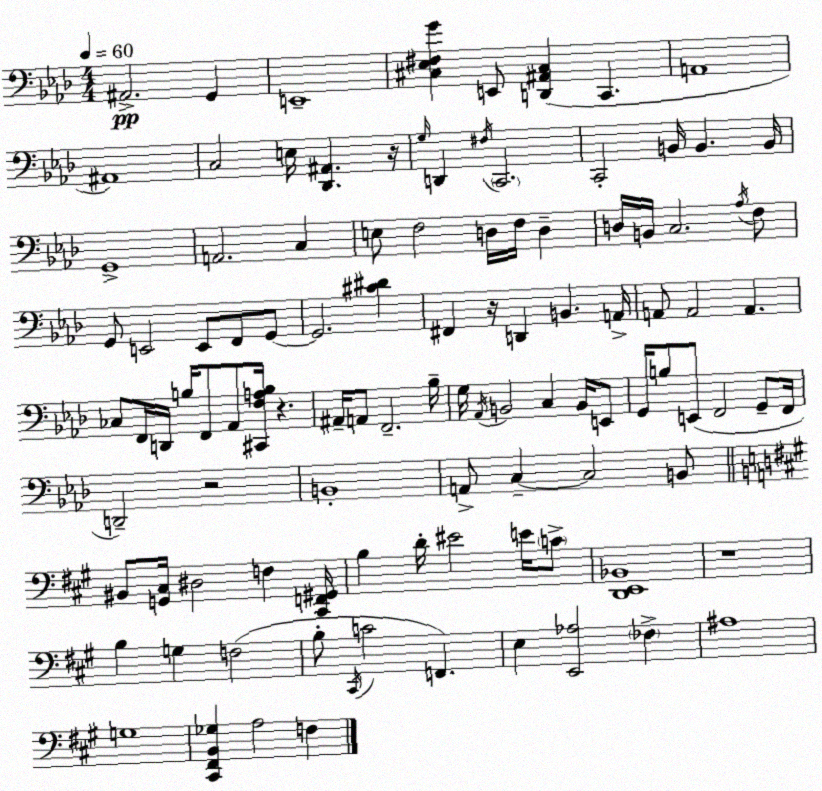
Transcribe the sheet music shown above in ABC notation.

X:1
T:
M:4/4
L:1/8
Q:1/4=60
K:Ab clef=bass
!pp!!accent!^A,,6 G,,2 | !tenuto!=E,,8 | [^C,E,^F,G]2 =E,, ([=D,,^A,,^C,]2 =C,,3 | =A,,8 |
^A,,8) | C,4 =E,/2 [D,,^A,,]3 z/2 | {G,/2} =D,,2 {/^F,/2} C,,6 | .C,,4 =B,,/2 =B,,3 =B,,/2 |
!accent!G,,8 | =A,,6 C,2 | =E, F,4 =D,/2 F,/2 !tenuto!=D,2 | =D,/2 =B,,/2 C,6 {/A,/2} F, |
G,, =E,,4 =E,, F,, G,,- | G,,6 [^C^D]2 | ^F,,2 z/2 =D,,2 =B,,3 !accent!=A,,/2 | =A,, =A,,4 =A,,3 |
_C, F,,/2 =D,,/2 =B,/2 F,, A,, [^C,,F,=A,=B,]/2 z3 | !tenuto!^A,,/2 =A,, !tenuto!F,,6 !tenuto!B,/2 | G,/2 {/A,,/2} =B,,4 C,2 =B,,/2 =E,, | G,,/2 =B, (=E,, F,,4 !tenuto!G,, F,,/2 |
!tenuto!=D,,4) z4 | .=B,,8 | !accent!=A,, !tenuto!C,2- C,4 =B,, ||
K:A clef=bass
^B,, [=G,,C,]/2 ^D,4 =F,2 [C,,=F,,^G,,]/2 | B,2 .D/2 ^E4 =E/2 !accent!=C | [D,,E,,_B,,]8 | z8 |
B,2 =G,2 (=F,4 | .B, {/C,,/2} =C4 =F,,3) | E,2 [E,,_A,]4 !accent!_F,2 | ^A,8 |
=G,8 | [C,,F,,B,,_G,]2 A,4 =F,2 |]